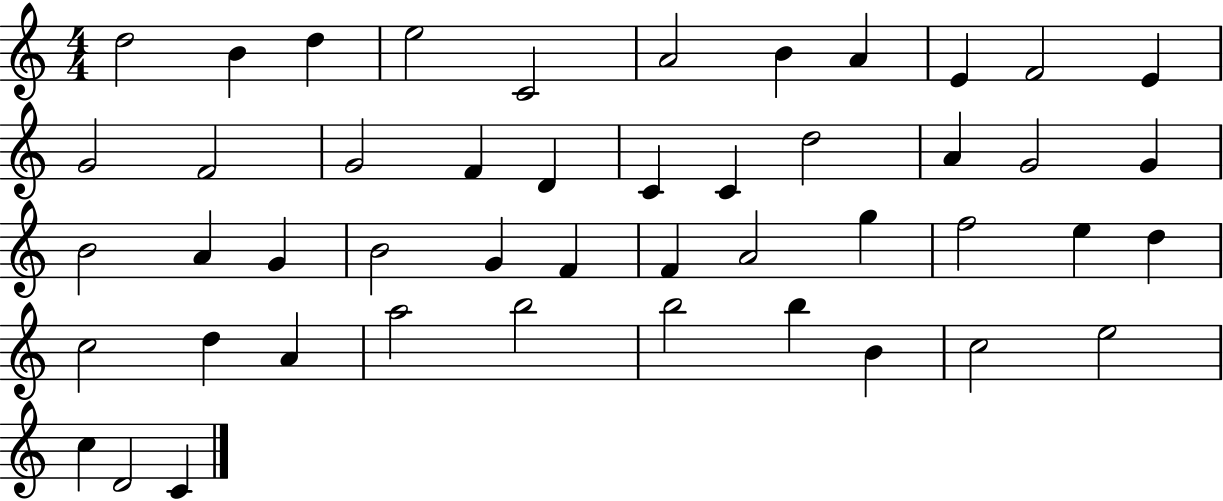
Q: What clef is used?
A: treble